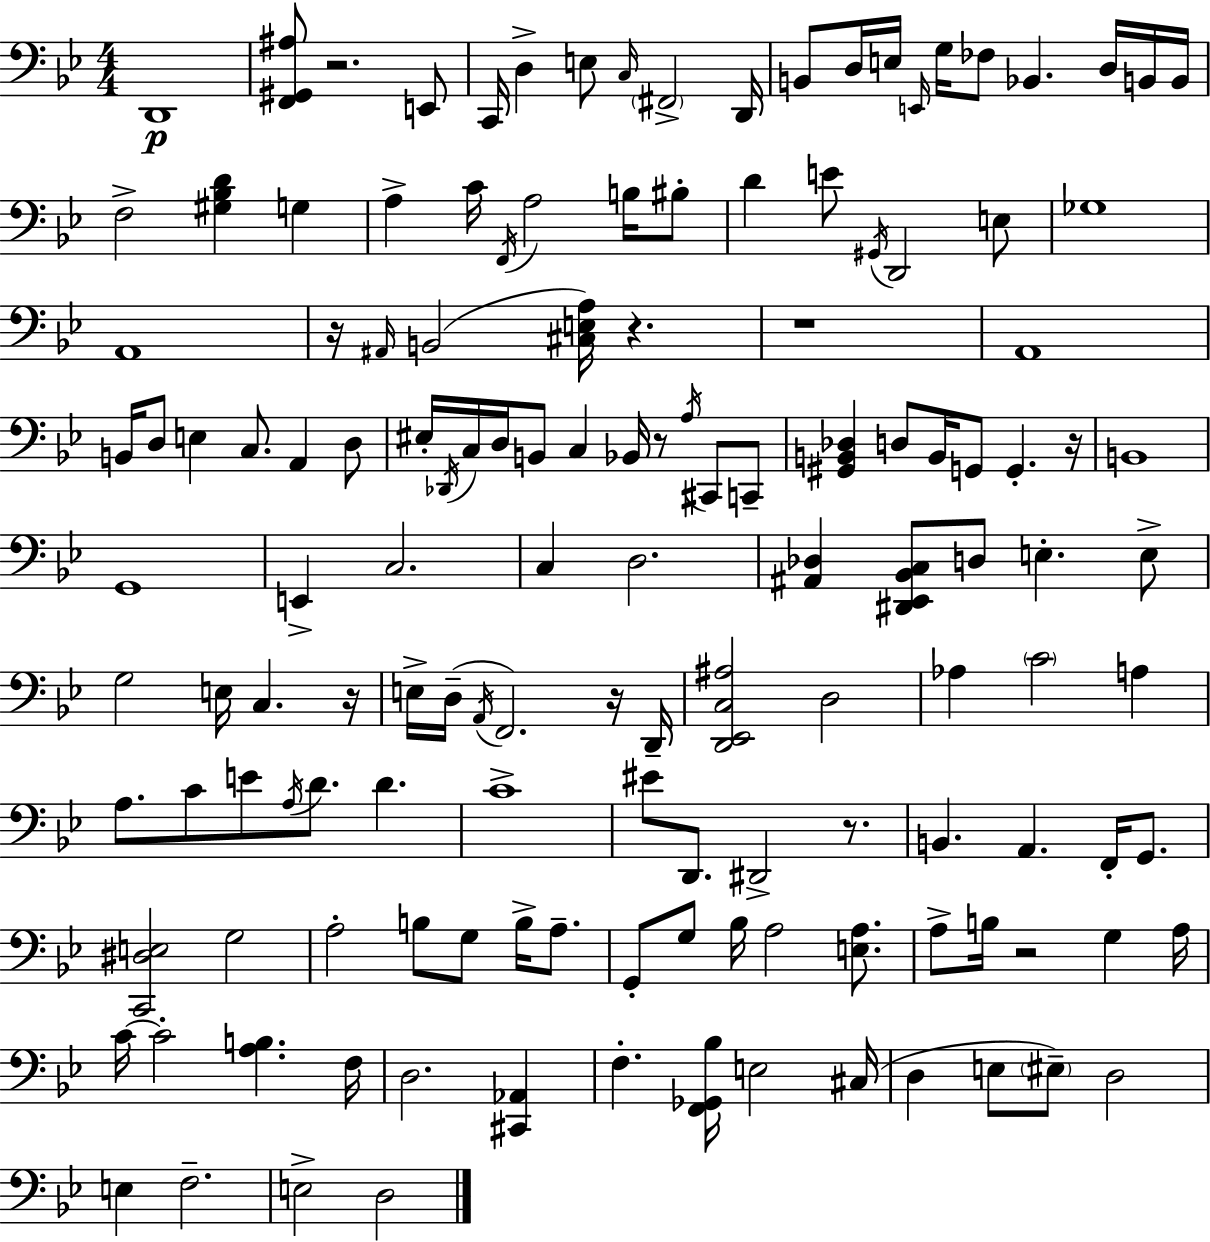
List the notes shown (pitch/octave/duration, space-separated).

D2/w [F2,G#2,A#3]/e R/h. E2/e C2/s D3/q E3/e {C3/s} F#2/h D2/s B2/e D3/s E3/s {E2/s} G3/s Fb3/e Bb2/q. D3/s B2/s B2/s F3/h [G#3,Bb3,D4]/q G3/q A3/q C4/s {F2/s} A3/h B3/s B#3/e D4/q E4/e {G#2/s} D2/h E3/e Gb3/w A2/w R/s {A#2/s} B2/h [C#3,E3,A3]/s R/q. R/w A2/w B2/s D3/e E3/q C3/e. A2/q D3/e E#3/s {Db2/s} C3/s D3/s B2/e C3/q Bb2/s R/e {A3/s} C#2/e C2/e [G#2,B2,Db3]/q D3/e B2/s G2/e G2/q. R/s B2/w G2/w E2/q C3/h. C3/q D3/h. [A#2,Db3]/q [D#2,Eb2,Bb2,C3]/e D3/e E3/q. E3/e G3/h E3/s C3/q. R/s E3/s D3/s {A2/s} F2/h. R/s D2/s [D2,Eb2,C3,A#3]/h D3/h Ab3/q C4/h A3/q A3/e. C4/e E4/e {A3/s} D4/e. D4/q. C4/w E#4/e D2/e. D#2/h R/e. B2/q. A2/q. F2/s G2/e. [C2,D#3,E3]/h G3/h A3/h B3/e G3/e B3/s A3/e. G2/e G3/e Bb3/s A3/h [E3,A3]/e. A3/e B3/s R/h G3/q A3/s C4/s C4/h [A3,B3]/q. F3/s D3/h. [C#2,Ab2]/q F3/q. [F2,Gb2,Bb3]/s E3/h C#3/s D3/q E3/e E#3/e D3/h E3/q F3/h. E3/h D3/h